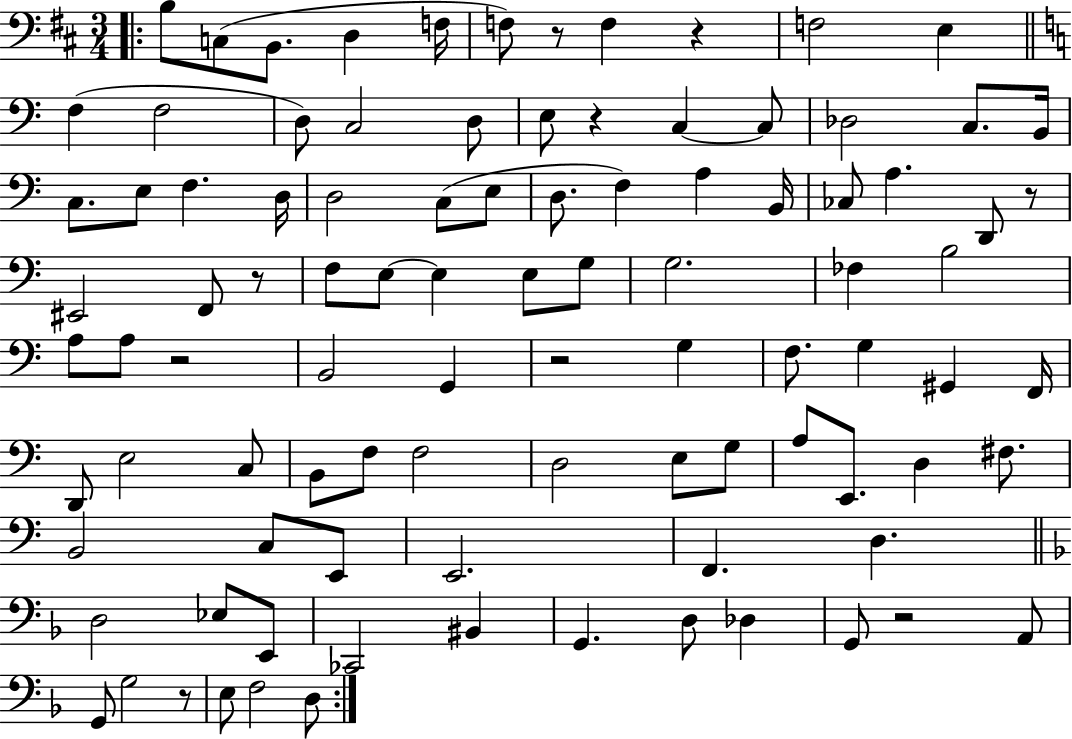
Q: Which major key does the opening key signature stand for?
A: D major